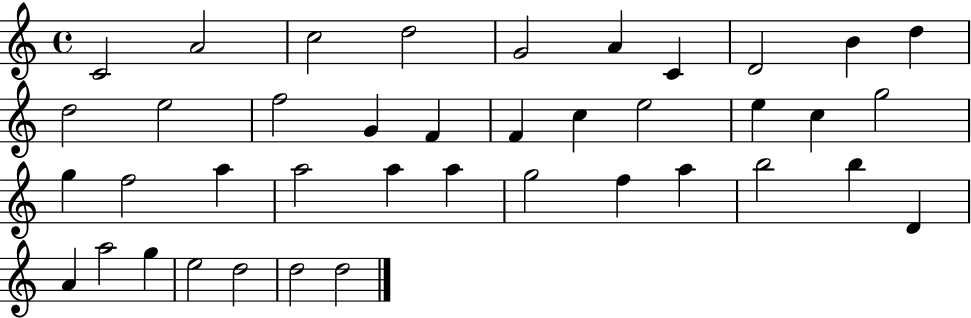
C4/h A4/h C5/h D5/h G4/h A4/q C4/q D4/h B4/q D5/q D5/h E5/h F5/h G4/q F4/q F4/q C5/q E5/h E5/q C5/q G5/h G5/q F5/h A5/q A5/h A5/q A5/q G5/h F5/q A5/q B5/h B5/q D4/q A4/q A5/h G5/q E5/h D5/h D5/h D5/h